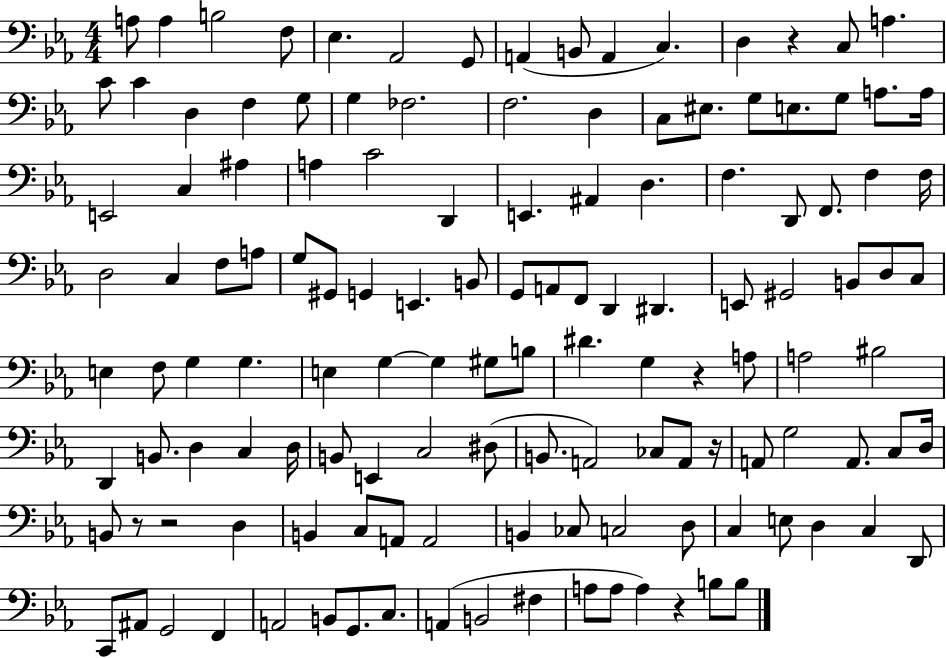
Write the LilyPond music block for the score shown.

{
  \clef bass
  \numericTimeSignature
  \time 4/4
  \key ees \major
  a8 a4 b2 f8 | ees4. aes,2 g,8 | a,4( b,8 a,4 c4.) | d4 r4 c8 a4. | \break c'8 c'4 d4 f4 g8 | g4 fes2. | f2. d4 | c8 eis8. g8 e8. g8 a8. a16 | \break e,2 c4 ais4 | a4 c'2 d,4 | e,4. ais,4 d4. | f4. d,8 f,8. f4 f16 | \break d2 c4 f8 a8 | g8 gis,8 g,4 e,4. b,8 | g,8 a,8 f,8 d,4 dis,4. | e,8 gis,2 b,8 d8 c8 | \break e4 f8 g4 g4. | e4 g4~ g4 gis8 b8 | dis'4. g4 r4 a8 | a2 bis2 | \break d,4 b,8. d4 c4 d16 | b,8 e,4 c2 dis8( | b,8. a,2) ces8 a,8 r16 | a,8 g2 a,8. c8 d16 | \break b,8 r8 r2 d4 | b,4 c8 a,8 a,2 | b,4 ces8 c2 d8 | c4 e8 d4 c4 d,8 | \break c,8 ais,8 g,2 f,4 | a,2 b,8 g,8. c8. | a,4( b,2 fis4 | a8 a8 a4) r4 b8 b8 | \break \bar "|."
}